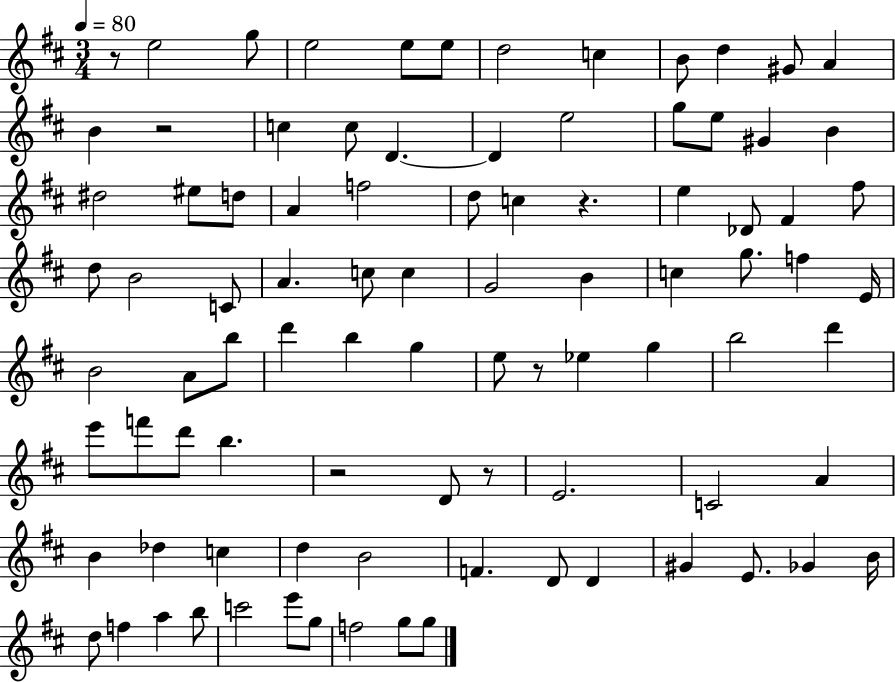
X:1
T:
M:3/4
L:1/8
Q:1/4=80
K:D
z e4 g | e4 e e | d4 =c2 | B d2 ^G A2 |
B2 z4 | =c2 =c D3- | D2 e4 | g e ^G2 B2 |
^d4 ^e =d | A2 =f4 | d =c2 z3 | e2 _D F2 f |
d B4 =C | A3 =c =c2 | G4 B2 | =c2 g3/2 =f2 E/2 |
B4 A b | d'2 b2 g2 | e z _e2 g2 | b4 d'2 |
e' =f' d' b3 | z4 D z | E6 | =C4 A2 |
B2 _d2 =c2 | d2 B4 | =F3 D D2 | ^G2 E3/2 _G2 B/2 |
d =f2 a2 b | =c'4 e' g | =f4 g g |]